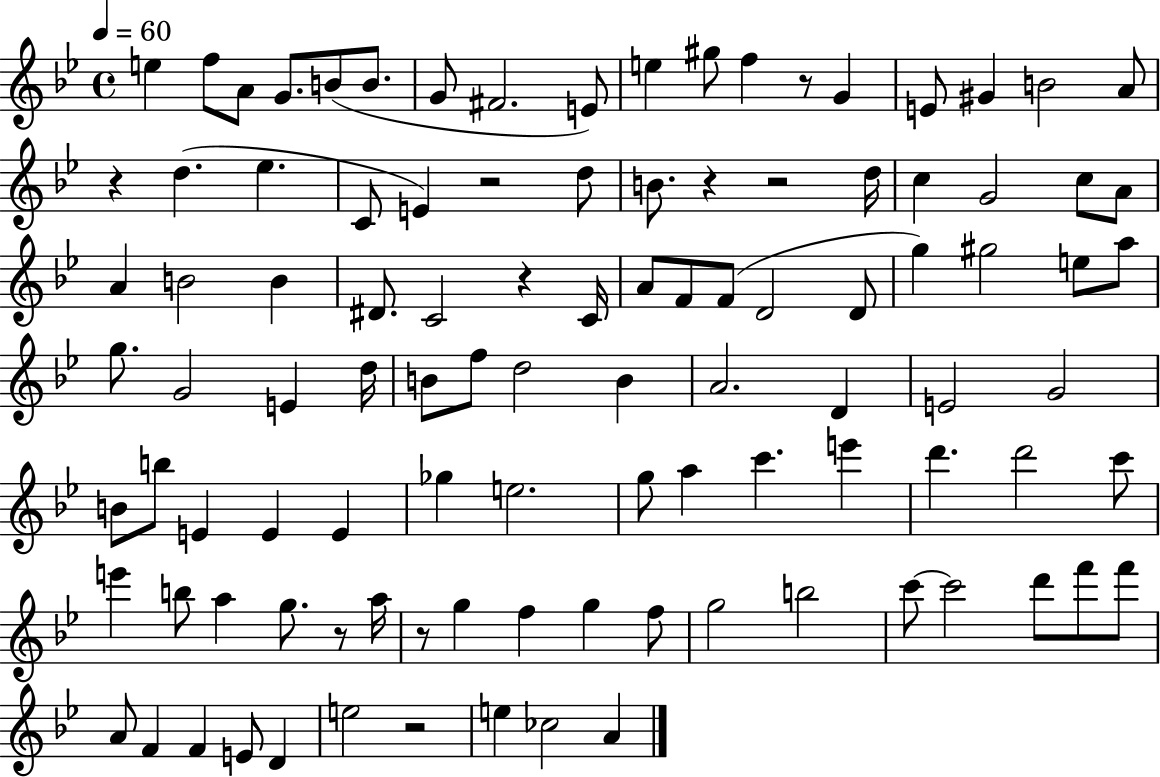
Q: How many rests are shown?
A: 9